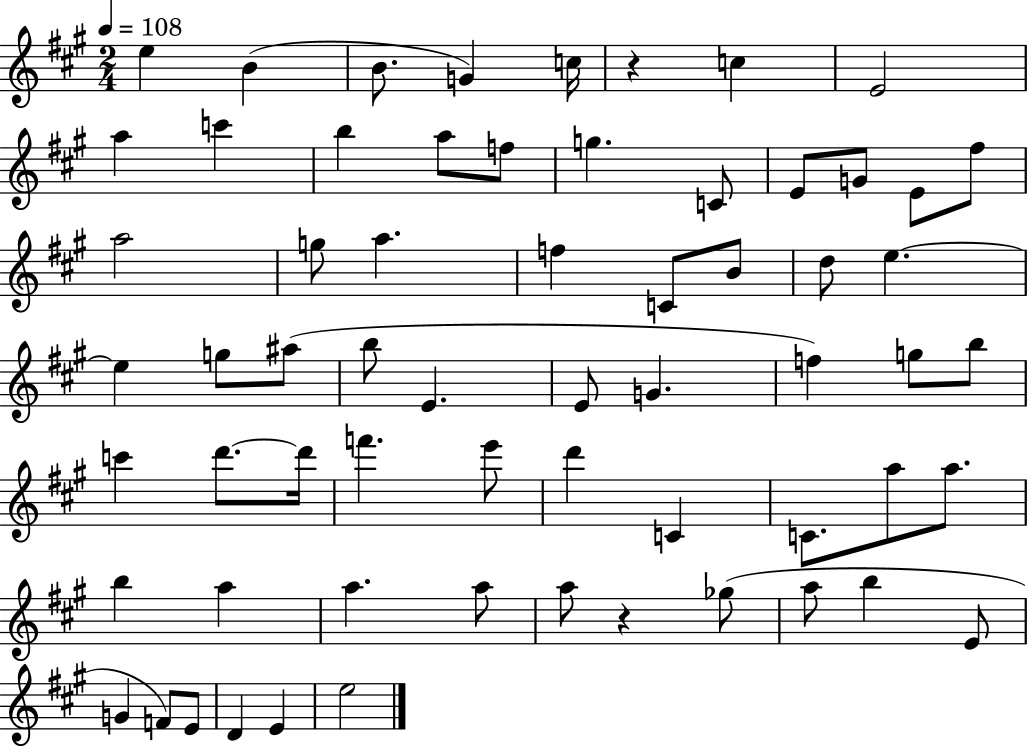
{
  \clef treble
  \numericTimeSignature
  \time 2/4
  \key a \major
  \tempo 4 = 108
  e''4 b'4( | b'8. g'4) c''16 | r4 c''4 | e'2 | \break a''4 c'''4 | b''4 a''8 f''8 | g''4. c'8 | e'8 g'8 e'8 fis''8 | \break a''2 | g''8 a''4. | f''4 c'8 b'8 | d''8 e''4.~ | \break e''4 g''8 ais''8( | b''8 e'4. | e'8 g'4. | f''4) g''8 b''8 | \break c'''4 d'''8.~ d'''16 | f'''4. e'''8 | d'''4 c'4 | c'8. a''8 a''8. | \break b''4 a''4 | a''4. a''8 | a''8 r4 ges''8( | a''8 b''4 e'8 | \break g'4 f'8) e'8 | d'4 e'4 | e''2 | \bar "|."
}